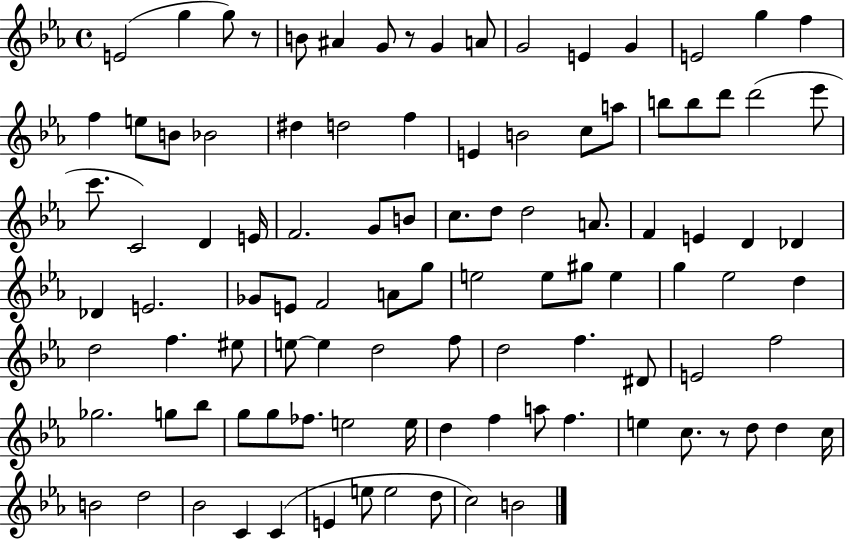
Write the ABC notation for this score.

X:1
T:
M:C
L:1/8
K:Eb
(=E4 g2 g) z | =B ^A2 G z G2 =A | G4 =E2 G2 | =E4 g2 f2 |
f2 =e =B _B4 | ^d2 =d4 f2 | =E2 =B4 c =a | =b =b d' (d'4 e' |
c'3/2 C4) D2 =E/2 | F6 G =B | c3/2 d d4 =A3/2 | F2 =E2 D2 _D2 |
_D2 =E6 | _G =E F4 =A =g | =e4 =e ^g =e2 | g2 e4 d2 |
d4 f3 ^e | =e- =e2 d4 f | d4 f3 ^D | =E4 f4 |
_g6 =g b | g g _f3/2 =e4 =e/2 | d2 f2 =a f3 | =e2 c3/2 z d d2 c/2 |
=B4 d4 | B4 C2 (C2 | =E2 =e =e4 d | c4) =B4 |]